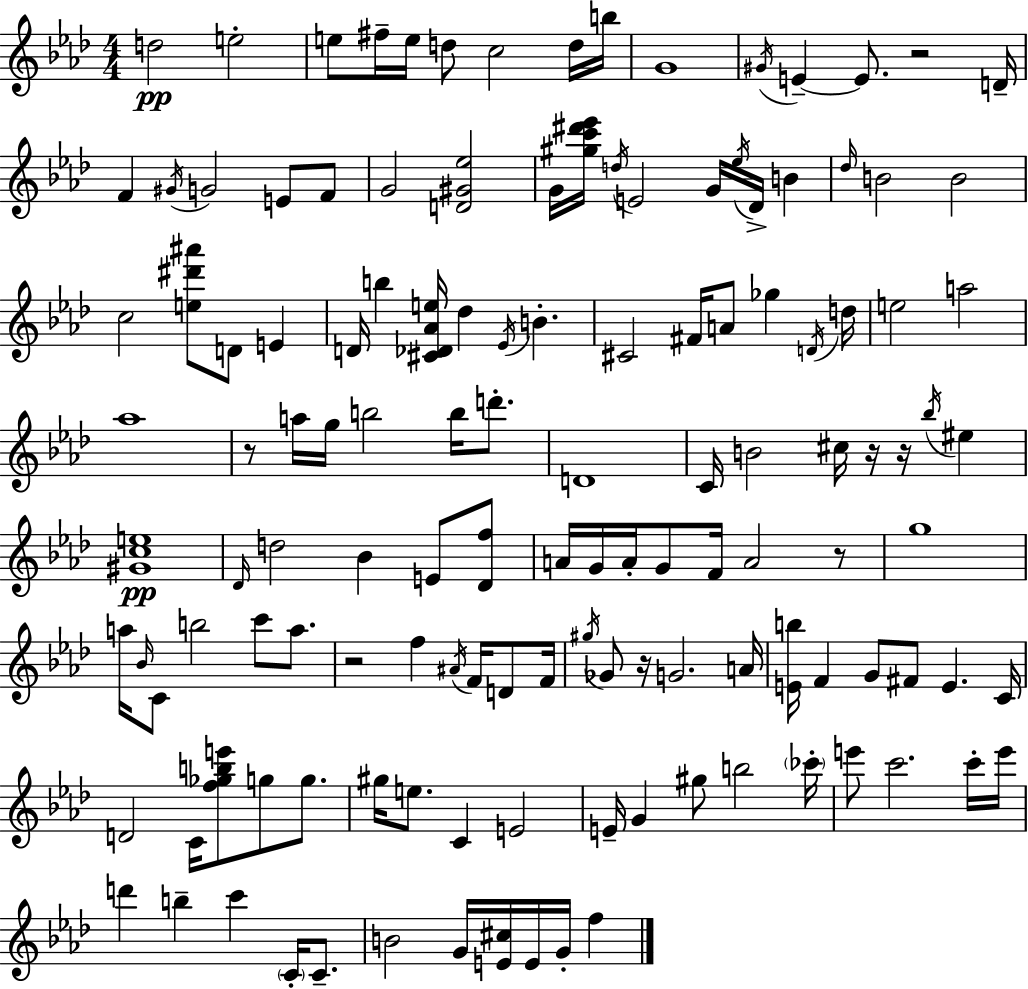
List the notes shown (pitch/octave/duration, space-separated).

D5/h E5/h E5/e F#5/s E5/s D5/e C5/h D5/s B5/s G4/w {G#4/s} E4/q E4/e. R/h D4/s F4/q {G#4/s} G4/h E4/e F4/e G4/h [D4,G#4,Eb5]/h G4/s [G#5,C6,D#6,Eb6]/s {D5/s} E4/h G4/s {Eb5/s} Db4/s B4/q {Db5/s} B4/h B4/h C5/h [E5,D#6,A#6]/e D4/e E4/q D4/s B5/q [C#4,Db4,Ab4,E5]/s Db5/q {Eb4/s} B4/q. C#4/h F#4/s A4/e Gb5/q {D4/s} D5/s E5/h A5/h Ab5/w R/e A5/s G5/s B5/h B5/s D6/e. D4/w C4/s B4/h C#5/s R/s R/s {Bb5/s} E#5/q [G#4,C5,E5]/w {Db4/s} D5/h Bb4/q E4/e [Db4,F5]/e A4/s G4/s A4/s G4/e F4/s A4/h R/e G5/w A5/s {Bb4/s} C4/e B5/h C6/e A5/e. R/h F5/q {A#4/s} F4/s D4/e F4/s {G#5/s} Gb4/e R/s G4/h. A4/s [E4,B5]/s F4/q G4/e F#4/e E4/q. C4/s D4/h C4/s [F5,Gb5,B5,E6]/e G5/e G5/e. G#5/s E5/e. C4/q E4/h E4/s G4/q G#5/e B5/h Cb6/s E6/e C6/h. C6/s E6/s D6/q B5/q C6/q C4/s C4/e. B4/h G4/s [E4,C#5]/s E4/s G4/s F5/q